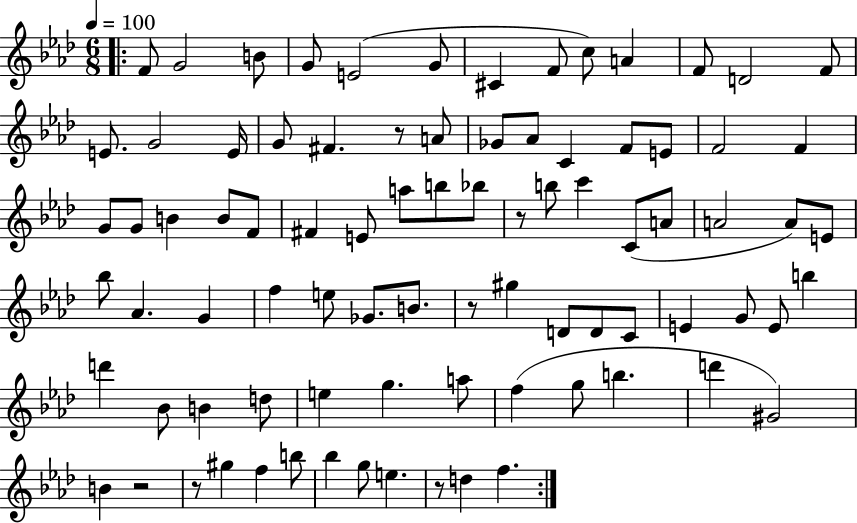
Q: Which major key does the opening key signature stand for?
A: Ab major